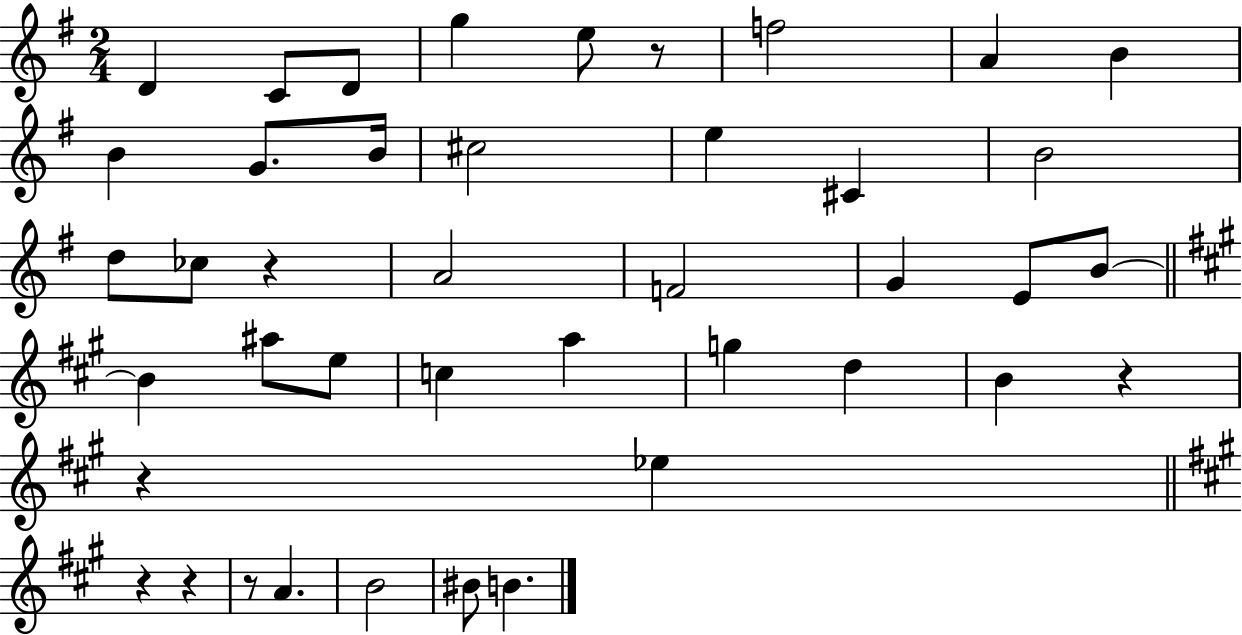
D4/q C4/e D4/e G5/q E5/e R/e F5/h A4/q B4/q B4/q G4/e. B4/s C#5/h E5/q C#4/q B4/h D5/e Cb5/e R/q A4/h F4/h G4/q E4/e B4/e B4/q A#5/e E5/e C5/q A5/q G5/q D5/q B4/q R/q R/q Eb5/q R/q R/q R/e A4/q. B4/h B#4/e B4/q.